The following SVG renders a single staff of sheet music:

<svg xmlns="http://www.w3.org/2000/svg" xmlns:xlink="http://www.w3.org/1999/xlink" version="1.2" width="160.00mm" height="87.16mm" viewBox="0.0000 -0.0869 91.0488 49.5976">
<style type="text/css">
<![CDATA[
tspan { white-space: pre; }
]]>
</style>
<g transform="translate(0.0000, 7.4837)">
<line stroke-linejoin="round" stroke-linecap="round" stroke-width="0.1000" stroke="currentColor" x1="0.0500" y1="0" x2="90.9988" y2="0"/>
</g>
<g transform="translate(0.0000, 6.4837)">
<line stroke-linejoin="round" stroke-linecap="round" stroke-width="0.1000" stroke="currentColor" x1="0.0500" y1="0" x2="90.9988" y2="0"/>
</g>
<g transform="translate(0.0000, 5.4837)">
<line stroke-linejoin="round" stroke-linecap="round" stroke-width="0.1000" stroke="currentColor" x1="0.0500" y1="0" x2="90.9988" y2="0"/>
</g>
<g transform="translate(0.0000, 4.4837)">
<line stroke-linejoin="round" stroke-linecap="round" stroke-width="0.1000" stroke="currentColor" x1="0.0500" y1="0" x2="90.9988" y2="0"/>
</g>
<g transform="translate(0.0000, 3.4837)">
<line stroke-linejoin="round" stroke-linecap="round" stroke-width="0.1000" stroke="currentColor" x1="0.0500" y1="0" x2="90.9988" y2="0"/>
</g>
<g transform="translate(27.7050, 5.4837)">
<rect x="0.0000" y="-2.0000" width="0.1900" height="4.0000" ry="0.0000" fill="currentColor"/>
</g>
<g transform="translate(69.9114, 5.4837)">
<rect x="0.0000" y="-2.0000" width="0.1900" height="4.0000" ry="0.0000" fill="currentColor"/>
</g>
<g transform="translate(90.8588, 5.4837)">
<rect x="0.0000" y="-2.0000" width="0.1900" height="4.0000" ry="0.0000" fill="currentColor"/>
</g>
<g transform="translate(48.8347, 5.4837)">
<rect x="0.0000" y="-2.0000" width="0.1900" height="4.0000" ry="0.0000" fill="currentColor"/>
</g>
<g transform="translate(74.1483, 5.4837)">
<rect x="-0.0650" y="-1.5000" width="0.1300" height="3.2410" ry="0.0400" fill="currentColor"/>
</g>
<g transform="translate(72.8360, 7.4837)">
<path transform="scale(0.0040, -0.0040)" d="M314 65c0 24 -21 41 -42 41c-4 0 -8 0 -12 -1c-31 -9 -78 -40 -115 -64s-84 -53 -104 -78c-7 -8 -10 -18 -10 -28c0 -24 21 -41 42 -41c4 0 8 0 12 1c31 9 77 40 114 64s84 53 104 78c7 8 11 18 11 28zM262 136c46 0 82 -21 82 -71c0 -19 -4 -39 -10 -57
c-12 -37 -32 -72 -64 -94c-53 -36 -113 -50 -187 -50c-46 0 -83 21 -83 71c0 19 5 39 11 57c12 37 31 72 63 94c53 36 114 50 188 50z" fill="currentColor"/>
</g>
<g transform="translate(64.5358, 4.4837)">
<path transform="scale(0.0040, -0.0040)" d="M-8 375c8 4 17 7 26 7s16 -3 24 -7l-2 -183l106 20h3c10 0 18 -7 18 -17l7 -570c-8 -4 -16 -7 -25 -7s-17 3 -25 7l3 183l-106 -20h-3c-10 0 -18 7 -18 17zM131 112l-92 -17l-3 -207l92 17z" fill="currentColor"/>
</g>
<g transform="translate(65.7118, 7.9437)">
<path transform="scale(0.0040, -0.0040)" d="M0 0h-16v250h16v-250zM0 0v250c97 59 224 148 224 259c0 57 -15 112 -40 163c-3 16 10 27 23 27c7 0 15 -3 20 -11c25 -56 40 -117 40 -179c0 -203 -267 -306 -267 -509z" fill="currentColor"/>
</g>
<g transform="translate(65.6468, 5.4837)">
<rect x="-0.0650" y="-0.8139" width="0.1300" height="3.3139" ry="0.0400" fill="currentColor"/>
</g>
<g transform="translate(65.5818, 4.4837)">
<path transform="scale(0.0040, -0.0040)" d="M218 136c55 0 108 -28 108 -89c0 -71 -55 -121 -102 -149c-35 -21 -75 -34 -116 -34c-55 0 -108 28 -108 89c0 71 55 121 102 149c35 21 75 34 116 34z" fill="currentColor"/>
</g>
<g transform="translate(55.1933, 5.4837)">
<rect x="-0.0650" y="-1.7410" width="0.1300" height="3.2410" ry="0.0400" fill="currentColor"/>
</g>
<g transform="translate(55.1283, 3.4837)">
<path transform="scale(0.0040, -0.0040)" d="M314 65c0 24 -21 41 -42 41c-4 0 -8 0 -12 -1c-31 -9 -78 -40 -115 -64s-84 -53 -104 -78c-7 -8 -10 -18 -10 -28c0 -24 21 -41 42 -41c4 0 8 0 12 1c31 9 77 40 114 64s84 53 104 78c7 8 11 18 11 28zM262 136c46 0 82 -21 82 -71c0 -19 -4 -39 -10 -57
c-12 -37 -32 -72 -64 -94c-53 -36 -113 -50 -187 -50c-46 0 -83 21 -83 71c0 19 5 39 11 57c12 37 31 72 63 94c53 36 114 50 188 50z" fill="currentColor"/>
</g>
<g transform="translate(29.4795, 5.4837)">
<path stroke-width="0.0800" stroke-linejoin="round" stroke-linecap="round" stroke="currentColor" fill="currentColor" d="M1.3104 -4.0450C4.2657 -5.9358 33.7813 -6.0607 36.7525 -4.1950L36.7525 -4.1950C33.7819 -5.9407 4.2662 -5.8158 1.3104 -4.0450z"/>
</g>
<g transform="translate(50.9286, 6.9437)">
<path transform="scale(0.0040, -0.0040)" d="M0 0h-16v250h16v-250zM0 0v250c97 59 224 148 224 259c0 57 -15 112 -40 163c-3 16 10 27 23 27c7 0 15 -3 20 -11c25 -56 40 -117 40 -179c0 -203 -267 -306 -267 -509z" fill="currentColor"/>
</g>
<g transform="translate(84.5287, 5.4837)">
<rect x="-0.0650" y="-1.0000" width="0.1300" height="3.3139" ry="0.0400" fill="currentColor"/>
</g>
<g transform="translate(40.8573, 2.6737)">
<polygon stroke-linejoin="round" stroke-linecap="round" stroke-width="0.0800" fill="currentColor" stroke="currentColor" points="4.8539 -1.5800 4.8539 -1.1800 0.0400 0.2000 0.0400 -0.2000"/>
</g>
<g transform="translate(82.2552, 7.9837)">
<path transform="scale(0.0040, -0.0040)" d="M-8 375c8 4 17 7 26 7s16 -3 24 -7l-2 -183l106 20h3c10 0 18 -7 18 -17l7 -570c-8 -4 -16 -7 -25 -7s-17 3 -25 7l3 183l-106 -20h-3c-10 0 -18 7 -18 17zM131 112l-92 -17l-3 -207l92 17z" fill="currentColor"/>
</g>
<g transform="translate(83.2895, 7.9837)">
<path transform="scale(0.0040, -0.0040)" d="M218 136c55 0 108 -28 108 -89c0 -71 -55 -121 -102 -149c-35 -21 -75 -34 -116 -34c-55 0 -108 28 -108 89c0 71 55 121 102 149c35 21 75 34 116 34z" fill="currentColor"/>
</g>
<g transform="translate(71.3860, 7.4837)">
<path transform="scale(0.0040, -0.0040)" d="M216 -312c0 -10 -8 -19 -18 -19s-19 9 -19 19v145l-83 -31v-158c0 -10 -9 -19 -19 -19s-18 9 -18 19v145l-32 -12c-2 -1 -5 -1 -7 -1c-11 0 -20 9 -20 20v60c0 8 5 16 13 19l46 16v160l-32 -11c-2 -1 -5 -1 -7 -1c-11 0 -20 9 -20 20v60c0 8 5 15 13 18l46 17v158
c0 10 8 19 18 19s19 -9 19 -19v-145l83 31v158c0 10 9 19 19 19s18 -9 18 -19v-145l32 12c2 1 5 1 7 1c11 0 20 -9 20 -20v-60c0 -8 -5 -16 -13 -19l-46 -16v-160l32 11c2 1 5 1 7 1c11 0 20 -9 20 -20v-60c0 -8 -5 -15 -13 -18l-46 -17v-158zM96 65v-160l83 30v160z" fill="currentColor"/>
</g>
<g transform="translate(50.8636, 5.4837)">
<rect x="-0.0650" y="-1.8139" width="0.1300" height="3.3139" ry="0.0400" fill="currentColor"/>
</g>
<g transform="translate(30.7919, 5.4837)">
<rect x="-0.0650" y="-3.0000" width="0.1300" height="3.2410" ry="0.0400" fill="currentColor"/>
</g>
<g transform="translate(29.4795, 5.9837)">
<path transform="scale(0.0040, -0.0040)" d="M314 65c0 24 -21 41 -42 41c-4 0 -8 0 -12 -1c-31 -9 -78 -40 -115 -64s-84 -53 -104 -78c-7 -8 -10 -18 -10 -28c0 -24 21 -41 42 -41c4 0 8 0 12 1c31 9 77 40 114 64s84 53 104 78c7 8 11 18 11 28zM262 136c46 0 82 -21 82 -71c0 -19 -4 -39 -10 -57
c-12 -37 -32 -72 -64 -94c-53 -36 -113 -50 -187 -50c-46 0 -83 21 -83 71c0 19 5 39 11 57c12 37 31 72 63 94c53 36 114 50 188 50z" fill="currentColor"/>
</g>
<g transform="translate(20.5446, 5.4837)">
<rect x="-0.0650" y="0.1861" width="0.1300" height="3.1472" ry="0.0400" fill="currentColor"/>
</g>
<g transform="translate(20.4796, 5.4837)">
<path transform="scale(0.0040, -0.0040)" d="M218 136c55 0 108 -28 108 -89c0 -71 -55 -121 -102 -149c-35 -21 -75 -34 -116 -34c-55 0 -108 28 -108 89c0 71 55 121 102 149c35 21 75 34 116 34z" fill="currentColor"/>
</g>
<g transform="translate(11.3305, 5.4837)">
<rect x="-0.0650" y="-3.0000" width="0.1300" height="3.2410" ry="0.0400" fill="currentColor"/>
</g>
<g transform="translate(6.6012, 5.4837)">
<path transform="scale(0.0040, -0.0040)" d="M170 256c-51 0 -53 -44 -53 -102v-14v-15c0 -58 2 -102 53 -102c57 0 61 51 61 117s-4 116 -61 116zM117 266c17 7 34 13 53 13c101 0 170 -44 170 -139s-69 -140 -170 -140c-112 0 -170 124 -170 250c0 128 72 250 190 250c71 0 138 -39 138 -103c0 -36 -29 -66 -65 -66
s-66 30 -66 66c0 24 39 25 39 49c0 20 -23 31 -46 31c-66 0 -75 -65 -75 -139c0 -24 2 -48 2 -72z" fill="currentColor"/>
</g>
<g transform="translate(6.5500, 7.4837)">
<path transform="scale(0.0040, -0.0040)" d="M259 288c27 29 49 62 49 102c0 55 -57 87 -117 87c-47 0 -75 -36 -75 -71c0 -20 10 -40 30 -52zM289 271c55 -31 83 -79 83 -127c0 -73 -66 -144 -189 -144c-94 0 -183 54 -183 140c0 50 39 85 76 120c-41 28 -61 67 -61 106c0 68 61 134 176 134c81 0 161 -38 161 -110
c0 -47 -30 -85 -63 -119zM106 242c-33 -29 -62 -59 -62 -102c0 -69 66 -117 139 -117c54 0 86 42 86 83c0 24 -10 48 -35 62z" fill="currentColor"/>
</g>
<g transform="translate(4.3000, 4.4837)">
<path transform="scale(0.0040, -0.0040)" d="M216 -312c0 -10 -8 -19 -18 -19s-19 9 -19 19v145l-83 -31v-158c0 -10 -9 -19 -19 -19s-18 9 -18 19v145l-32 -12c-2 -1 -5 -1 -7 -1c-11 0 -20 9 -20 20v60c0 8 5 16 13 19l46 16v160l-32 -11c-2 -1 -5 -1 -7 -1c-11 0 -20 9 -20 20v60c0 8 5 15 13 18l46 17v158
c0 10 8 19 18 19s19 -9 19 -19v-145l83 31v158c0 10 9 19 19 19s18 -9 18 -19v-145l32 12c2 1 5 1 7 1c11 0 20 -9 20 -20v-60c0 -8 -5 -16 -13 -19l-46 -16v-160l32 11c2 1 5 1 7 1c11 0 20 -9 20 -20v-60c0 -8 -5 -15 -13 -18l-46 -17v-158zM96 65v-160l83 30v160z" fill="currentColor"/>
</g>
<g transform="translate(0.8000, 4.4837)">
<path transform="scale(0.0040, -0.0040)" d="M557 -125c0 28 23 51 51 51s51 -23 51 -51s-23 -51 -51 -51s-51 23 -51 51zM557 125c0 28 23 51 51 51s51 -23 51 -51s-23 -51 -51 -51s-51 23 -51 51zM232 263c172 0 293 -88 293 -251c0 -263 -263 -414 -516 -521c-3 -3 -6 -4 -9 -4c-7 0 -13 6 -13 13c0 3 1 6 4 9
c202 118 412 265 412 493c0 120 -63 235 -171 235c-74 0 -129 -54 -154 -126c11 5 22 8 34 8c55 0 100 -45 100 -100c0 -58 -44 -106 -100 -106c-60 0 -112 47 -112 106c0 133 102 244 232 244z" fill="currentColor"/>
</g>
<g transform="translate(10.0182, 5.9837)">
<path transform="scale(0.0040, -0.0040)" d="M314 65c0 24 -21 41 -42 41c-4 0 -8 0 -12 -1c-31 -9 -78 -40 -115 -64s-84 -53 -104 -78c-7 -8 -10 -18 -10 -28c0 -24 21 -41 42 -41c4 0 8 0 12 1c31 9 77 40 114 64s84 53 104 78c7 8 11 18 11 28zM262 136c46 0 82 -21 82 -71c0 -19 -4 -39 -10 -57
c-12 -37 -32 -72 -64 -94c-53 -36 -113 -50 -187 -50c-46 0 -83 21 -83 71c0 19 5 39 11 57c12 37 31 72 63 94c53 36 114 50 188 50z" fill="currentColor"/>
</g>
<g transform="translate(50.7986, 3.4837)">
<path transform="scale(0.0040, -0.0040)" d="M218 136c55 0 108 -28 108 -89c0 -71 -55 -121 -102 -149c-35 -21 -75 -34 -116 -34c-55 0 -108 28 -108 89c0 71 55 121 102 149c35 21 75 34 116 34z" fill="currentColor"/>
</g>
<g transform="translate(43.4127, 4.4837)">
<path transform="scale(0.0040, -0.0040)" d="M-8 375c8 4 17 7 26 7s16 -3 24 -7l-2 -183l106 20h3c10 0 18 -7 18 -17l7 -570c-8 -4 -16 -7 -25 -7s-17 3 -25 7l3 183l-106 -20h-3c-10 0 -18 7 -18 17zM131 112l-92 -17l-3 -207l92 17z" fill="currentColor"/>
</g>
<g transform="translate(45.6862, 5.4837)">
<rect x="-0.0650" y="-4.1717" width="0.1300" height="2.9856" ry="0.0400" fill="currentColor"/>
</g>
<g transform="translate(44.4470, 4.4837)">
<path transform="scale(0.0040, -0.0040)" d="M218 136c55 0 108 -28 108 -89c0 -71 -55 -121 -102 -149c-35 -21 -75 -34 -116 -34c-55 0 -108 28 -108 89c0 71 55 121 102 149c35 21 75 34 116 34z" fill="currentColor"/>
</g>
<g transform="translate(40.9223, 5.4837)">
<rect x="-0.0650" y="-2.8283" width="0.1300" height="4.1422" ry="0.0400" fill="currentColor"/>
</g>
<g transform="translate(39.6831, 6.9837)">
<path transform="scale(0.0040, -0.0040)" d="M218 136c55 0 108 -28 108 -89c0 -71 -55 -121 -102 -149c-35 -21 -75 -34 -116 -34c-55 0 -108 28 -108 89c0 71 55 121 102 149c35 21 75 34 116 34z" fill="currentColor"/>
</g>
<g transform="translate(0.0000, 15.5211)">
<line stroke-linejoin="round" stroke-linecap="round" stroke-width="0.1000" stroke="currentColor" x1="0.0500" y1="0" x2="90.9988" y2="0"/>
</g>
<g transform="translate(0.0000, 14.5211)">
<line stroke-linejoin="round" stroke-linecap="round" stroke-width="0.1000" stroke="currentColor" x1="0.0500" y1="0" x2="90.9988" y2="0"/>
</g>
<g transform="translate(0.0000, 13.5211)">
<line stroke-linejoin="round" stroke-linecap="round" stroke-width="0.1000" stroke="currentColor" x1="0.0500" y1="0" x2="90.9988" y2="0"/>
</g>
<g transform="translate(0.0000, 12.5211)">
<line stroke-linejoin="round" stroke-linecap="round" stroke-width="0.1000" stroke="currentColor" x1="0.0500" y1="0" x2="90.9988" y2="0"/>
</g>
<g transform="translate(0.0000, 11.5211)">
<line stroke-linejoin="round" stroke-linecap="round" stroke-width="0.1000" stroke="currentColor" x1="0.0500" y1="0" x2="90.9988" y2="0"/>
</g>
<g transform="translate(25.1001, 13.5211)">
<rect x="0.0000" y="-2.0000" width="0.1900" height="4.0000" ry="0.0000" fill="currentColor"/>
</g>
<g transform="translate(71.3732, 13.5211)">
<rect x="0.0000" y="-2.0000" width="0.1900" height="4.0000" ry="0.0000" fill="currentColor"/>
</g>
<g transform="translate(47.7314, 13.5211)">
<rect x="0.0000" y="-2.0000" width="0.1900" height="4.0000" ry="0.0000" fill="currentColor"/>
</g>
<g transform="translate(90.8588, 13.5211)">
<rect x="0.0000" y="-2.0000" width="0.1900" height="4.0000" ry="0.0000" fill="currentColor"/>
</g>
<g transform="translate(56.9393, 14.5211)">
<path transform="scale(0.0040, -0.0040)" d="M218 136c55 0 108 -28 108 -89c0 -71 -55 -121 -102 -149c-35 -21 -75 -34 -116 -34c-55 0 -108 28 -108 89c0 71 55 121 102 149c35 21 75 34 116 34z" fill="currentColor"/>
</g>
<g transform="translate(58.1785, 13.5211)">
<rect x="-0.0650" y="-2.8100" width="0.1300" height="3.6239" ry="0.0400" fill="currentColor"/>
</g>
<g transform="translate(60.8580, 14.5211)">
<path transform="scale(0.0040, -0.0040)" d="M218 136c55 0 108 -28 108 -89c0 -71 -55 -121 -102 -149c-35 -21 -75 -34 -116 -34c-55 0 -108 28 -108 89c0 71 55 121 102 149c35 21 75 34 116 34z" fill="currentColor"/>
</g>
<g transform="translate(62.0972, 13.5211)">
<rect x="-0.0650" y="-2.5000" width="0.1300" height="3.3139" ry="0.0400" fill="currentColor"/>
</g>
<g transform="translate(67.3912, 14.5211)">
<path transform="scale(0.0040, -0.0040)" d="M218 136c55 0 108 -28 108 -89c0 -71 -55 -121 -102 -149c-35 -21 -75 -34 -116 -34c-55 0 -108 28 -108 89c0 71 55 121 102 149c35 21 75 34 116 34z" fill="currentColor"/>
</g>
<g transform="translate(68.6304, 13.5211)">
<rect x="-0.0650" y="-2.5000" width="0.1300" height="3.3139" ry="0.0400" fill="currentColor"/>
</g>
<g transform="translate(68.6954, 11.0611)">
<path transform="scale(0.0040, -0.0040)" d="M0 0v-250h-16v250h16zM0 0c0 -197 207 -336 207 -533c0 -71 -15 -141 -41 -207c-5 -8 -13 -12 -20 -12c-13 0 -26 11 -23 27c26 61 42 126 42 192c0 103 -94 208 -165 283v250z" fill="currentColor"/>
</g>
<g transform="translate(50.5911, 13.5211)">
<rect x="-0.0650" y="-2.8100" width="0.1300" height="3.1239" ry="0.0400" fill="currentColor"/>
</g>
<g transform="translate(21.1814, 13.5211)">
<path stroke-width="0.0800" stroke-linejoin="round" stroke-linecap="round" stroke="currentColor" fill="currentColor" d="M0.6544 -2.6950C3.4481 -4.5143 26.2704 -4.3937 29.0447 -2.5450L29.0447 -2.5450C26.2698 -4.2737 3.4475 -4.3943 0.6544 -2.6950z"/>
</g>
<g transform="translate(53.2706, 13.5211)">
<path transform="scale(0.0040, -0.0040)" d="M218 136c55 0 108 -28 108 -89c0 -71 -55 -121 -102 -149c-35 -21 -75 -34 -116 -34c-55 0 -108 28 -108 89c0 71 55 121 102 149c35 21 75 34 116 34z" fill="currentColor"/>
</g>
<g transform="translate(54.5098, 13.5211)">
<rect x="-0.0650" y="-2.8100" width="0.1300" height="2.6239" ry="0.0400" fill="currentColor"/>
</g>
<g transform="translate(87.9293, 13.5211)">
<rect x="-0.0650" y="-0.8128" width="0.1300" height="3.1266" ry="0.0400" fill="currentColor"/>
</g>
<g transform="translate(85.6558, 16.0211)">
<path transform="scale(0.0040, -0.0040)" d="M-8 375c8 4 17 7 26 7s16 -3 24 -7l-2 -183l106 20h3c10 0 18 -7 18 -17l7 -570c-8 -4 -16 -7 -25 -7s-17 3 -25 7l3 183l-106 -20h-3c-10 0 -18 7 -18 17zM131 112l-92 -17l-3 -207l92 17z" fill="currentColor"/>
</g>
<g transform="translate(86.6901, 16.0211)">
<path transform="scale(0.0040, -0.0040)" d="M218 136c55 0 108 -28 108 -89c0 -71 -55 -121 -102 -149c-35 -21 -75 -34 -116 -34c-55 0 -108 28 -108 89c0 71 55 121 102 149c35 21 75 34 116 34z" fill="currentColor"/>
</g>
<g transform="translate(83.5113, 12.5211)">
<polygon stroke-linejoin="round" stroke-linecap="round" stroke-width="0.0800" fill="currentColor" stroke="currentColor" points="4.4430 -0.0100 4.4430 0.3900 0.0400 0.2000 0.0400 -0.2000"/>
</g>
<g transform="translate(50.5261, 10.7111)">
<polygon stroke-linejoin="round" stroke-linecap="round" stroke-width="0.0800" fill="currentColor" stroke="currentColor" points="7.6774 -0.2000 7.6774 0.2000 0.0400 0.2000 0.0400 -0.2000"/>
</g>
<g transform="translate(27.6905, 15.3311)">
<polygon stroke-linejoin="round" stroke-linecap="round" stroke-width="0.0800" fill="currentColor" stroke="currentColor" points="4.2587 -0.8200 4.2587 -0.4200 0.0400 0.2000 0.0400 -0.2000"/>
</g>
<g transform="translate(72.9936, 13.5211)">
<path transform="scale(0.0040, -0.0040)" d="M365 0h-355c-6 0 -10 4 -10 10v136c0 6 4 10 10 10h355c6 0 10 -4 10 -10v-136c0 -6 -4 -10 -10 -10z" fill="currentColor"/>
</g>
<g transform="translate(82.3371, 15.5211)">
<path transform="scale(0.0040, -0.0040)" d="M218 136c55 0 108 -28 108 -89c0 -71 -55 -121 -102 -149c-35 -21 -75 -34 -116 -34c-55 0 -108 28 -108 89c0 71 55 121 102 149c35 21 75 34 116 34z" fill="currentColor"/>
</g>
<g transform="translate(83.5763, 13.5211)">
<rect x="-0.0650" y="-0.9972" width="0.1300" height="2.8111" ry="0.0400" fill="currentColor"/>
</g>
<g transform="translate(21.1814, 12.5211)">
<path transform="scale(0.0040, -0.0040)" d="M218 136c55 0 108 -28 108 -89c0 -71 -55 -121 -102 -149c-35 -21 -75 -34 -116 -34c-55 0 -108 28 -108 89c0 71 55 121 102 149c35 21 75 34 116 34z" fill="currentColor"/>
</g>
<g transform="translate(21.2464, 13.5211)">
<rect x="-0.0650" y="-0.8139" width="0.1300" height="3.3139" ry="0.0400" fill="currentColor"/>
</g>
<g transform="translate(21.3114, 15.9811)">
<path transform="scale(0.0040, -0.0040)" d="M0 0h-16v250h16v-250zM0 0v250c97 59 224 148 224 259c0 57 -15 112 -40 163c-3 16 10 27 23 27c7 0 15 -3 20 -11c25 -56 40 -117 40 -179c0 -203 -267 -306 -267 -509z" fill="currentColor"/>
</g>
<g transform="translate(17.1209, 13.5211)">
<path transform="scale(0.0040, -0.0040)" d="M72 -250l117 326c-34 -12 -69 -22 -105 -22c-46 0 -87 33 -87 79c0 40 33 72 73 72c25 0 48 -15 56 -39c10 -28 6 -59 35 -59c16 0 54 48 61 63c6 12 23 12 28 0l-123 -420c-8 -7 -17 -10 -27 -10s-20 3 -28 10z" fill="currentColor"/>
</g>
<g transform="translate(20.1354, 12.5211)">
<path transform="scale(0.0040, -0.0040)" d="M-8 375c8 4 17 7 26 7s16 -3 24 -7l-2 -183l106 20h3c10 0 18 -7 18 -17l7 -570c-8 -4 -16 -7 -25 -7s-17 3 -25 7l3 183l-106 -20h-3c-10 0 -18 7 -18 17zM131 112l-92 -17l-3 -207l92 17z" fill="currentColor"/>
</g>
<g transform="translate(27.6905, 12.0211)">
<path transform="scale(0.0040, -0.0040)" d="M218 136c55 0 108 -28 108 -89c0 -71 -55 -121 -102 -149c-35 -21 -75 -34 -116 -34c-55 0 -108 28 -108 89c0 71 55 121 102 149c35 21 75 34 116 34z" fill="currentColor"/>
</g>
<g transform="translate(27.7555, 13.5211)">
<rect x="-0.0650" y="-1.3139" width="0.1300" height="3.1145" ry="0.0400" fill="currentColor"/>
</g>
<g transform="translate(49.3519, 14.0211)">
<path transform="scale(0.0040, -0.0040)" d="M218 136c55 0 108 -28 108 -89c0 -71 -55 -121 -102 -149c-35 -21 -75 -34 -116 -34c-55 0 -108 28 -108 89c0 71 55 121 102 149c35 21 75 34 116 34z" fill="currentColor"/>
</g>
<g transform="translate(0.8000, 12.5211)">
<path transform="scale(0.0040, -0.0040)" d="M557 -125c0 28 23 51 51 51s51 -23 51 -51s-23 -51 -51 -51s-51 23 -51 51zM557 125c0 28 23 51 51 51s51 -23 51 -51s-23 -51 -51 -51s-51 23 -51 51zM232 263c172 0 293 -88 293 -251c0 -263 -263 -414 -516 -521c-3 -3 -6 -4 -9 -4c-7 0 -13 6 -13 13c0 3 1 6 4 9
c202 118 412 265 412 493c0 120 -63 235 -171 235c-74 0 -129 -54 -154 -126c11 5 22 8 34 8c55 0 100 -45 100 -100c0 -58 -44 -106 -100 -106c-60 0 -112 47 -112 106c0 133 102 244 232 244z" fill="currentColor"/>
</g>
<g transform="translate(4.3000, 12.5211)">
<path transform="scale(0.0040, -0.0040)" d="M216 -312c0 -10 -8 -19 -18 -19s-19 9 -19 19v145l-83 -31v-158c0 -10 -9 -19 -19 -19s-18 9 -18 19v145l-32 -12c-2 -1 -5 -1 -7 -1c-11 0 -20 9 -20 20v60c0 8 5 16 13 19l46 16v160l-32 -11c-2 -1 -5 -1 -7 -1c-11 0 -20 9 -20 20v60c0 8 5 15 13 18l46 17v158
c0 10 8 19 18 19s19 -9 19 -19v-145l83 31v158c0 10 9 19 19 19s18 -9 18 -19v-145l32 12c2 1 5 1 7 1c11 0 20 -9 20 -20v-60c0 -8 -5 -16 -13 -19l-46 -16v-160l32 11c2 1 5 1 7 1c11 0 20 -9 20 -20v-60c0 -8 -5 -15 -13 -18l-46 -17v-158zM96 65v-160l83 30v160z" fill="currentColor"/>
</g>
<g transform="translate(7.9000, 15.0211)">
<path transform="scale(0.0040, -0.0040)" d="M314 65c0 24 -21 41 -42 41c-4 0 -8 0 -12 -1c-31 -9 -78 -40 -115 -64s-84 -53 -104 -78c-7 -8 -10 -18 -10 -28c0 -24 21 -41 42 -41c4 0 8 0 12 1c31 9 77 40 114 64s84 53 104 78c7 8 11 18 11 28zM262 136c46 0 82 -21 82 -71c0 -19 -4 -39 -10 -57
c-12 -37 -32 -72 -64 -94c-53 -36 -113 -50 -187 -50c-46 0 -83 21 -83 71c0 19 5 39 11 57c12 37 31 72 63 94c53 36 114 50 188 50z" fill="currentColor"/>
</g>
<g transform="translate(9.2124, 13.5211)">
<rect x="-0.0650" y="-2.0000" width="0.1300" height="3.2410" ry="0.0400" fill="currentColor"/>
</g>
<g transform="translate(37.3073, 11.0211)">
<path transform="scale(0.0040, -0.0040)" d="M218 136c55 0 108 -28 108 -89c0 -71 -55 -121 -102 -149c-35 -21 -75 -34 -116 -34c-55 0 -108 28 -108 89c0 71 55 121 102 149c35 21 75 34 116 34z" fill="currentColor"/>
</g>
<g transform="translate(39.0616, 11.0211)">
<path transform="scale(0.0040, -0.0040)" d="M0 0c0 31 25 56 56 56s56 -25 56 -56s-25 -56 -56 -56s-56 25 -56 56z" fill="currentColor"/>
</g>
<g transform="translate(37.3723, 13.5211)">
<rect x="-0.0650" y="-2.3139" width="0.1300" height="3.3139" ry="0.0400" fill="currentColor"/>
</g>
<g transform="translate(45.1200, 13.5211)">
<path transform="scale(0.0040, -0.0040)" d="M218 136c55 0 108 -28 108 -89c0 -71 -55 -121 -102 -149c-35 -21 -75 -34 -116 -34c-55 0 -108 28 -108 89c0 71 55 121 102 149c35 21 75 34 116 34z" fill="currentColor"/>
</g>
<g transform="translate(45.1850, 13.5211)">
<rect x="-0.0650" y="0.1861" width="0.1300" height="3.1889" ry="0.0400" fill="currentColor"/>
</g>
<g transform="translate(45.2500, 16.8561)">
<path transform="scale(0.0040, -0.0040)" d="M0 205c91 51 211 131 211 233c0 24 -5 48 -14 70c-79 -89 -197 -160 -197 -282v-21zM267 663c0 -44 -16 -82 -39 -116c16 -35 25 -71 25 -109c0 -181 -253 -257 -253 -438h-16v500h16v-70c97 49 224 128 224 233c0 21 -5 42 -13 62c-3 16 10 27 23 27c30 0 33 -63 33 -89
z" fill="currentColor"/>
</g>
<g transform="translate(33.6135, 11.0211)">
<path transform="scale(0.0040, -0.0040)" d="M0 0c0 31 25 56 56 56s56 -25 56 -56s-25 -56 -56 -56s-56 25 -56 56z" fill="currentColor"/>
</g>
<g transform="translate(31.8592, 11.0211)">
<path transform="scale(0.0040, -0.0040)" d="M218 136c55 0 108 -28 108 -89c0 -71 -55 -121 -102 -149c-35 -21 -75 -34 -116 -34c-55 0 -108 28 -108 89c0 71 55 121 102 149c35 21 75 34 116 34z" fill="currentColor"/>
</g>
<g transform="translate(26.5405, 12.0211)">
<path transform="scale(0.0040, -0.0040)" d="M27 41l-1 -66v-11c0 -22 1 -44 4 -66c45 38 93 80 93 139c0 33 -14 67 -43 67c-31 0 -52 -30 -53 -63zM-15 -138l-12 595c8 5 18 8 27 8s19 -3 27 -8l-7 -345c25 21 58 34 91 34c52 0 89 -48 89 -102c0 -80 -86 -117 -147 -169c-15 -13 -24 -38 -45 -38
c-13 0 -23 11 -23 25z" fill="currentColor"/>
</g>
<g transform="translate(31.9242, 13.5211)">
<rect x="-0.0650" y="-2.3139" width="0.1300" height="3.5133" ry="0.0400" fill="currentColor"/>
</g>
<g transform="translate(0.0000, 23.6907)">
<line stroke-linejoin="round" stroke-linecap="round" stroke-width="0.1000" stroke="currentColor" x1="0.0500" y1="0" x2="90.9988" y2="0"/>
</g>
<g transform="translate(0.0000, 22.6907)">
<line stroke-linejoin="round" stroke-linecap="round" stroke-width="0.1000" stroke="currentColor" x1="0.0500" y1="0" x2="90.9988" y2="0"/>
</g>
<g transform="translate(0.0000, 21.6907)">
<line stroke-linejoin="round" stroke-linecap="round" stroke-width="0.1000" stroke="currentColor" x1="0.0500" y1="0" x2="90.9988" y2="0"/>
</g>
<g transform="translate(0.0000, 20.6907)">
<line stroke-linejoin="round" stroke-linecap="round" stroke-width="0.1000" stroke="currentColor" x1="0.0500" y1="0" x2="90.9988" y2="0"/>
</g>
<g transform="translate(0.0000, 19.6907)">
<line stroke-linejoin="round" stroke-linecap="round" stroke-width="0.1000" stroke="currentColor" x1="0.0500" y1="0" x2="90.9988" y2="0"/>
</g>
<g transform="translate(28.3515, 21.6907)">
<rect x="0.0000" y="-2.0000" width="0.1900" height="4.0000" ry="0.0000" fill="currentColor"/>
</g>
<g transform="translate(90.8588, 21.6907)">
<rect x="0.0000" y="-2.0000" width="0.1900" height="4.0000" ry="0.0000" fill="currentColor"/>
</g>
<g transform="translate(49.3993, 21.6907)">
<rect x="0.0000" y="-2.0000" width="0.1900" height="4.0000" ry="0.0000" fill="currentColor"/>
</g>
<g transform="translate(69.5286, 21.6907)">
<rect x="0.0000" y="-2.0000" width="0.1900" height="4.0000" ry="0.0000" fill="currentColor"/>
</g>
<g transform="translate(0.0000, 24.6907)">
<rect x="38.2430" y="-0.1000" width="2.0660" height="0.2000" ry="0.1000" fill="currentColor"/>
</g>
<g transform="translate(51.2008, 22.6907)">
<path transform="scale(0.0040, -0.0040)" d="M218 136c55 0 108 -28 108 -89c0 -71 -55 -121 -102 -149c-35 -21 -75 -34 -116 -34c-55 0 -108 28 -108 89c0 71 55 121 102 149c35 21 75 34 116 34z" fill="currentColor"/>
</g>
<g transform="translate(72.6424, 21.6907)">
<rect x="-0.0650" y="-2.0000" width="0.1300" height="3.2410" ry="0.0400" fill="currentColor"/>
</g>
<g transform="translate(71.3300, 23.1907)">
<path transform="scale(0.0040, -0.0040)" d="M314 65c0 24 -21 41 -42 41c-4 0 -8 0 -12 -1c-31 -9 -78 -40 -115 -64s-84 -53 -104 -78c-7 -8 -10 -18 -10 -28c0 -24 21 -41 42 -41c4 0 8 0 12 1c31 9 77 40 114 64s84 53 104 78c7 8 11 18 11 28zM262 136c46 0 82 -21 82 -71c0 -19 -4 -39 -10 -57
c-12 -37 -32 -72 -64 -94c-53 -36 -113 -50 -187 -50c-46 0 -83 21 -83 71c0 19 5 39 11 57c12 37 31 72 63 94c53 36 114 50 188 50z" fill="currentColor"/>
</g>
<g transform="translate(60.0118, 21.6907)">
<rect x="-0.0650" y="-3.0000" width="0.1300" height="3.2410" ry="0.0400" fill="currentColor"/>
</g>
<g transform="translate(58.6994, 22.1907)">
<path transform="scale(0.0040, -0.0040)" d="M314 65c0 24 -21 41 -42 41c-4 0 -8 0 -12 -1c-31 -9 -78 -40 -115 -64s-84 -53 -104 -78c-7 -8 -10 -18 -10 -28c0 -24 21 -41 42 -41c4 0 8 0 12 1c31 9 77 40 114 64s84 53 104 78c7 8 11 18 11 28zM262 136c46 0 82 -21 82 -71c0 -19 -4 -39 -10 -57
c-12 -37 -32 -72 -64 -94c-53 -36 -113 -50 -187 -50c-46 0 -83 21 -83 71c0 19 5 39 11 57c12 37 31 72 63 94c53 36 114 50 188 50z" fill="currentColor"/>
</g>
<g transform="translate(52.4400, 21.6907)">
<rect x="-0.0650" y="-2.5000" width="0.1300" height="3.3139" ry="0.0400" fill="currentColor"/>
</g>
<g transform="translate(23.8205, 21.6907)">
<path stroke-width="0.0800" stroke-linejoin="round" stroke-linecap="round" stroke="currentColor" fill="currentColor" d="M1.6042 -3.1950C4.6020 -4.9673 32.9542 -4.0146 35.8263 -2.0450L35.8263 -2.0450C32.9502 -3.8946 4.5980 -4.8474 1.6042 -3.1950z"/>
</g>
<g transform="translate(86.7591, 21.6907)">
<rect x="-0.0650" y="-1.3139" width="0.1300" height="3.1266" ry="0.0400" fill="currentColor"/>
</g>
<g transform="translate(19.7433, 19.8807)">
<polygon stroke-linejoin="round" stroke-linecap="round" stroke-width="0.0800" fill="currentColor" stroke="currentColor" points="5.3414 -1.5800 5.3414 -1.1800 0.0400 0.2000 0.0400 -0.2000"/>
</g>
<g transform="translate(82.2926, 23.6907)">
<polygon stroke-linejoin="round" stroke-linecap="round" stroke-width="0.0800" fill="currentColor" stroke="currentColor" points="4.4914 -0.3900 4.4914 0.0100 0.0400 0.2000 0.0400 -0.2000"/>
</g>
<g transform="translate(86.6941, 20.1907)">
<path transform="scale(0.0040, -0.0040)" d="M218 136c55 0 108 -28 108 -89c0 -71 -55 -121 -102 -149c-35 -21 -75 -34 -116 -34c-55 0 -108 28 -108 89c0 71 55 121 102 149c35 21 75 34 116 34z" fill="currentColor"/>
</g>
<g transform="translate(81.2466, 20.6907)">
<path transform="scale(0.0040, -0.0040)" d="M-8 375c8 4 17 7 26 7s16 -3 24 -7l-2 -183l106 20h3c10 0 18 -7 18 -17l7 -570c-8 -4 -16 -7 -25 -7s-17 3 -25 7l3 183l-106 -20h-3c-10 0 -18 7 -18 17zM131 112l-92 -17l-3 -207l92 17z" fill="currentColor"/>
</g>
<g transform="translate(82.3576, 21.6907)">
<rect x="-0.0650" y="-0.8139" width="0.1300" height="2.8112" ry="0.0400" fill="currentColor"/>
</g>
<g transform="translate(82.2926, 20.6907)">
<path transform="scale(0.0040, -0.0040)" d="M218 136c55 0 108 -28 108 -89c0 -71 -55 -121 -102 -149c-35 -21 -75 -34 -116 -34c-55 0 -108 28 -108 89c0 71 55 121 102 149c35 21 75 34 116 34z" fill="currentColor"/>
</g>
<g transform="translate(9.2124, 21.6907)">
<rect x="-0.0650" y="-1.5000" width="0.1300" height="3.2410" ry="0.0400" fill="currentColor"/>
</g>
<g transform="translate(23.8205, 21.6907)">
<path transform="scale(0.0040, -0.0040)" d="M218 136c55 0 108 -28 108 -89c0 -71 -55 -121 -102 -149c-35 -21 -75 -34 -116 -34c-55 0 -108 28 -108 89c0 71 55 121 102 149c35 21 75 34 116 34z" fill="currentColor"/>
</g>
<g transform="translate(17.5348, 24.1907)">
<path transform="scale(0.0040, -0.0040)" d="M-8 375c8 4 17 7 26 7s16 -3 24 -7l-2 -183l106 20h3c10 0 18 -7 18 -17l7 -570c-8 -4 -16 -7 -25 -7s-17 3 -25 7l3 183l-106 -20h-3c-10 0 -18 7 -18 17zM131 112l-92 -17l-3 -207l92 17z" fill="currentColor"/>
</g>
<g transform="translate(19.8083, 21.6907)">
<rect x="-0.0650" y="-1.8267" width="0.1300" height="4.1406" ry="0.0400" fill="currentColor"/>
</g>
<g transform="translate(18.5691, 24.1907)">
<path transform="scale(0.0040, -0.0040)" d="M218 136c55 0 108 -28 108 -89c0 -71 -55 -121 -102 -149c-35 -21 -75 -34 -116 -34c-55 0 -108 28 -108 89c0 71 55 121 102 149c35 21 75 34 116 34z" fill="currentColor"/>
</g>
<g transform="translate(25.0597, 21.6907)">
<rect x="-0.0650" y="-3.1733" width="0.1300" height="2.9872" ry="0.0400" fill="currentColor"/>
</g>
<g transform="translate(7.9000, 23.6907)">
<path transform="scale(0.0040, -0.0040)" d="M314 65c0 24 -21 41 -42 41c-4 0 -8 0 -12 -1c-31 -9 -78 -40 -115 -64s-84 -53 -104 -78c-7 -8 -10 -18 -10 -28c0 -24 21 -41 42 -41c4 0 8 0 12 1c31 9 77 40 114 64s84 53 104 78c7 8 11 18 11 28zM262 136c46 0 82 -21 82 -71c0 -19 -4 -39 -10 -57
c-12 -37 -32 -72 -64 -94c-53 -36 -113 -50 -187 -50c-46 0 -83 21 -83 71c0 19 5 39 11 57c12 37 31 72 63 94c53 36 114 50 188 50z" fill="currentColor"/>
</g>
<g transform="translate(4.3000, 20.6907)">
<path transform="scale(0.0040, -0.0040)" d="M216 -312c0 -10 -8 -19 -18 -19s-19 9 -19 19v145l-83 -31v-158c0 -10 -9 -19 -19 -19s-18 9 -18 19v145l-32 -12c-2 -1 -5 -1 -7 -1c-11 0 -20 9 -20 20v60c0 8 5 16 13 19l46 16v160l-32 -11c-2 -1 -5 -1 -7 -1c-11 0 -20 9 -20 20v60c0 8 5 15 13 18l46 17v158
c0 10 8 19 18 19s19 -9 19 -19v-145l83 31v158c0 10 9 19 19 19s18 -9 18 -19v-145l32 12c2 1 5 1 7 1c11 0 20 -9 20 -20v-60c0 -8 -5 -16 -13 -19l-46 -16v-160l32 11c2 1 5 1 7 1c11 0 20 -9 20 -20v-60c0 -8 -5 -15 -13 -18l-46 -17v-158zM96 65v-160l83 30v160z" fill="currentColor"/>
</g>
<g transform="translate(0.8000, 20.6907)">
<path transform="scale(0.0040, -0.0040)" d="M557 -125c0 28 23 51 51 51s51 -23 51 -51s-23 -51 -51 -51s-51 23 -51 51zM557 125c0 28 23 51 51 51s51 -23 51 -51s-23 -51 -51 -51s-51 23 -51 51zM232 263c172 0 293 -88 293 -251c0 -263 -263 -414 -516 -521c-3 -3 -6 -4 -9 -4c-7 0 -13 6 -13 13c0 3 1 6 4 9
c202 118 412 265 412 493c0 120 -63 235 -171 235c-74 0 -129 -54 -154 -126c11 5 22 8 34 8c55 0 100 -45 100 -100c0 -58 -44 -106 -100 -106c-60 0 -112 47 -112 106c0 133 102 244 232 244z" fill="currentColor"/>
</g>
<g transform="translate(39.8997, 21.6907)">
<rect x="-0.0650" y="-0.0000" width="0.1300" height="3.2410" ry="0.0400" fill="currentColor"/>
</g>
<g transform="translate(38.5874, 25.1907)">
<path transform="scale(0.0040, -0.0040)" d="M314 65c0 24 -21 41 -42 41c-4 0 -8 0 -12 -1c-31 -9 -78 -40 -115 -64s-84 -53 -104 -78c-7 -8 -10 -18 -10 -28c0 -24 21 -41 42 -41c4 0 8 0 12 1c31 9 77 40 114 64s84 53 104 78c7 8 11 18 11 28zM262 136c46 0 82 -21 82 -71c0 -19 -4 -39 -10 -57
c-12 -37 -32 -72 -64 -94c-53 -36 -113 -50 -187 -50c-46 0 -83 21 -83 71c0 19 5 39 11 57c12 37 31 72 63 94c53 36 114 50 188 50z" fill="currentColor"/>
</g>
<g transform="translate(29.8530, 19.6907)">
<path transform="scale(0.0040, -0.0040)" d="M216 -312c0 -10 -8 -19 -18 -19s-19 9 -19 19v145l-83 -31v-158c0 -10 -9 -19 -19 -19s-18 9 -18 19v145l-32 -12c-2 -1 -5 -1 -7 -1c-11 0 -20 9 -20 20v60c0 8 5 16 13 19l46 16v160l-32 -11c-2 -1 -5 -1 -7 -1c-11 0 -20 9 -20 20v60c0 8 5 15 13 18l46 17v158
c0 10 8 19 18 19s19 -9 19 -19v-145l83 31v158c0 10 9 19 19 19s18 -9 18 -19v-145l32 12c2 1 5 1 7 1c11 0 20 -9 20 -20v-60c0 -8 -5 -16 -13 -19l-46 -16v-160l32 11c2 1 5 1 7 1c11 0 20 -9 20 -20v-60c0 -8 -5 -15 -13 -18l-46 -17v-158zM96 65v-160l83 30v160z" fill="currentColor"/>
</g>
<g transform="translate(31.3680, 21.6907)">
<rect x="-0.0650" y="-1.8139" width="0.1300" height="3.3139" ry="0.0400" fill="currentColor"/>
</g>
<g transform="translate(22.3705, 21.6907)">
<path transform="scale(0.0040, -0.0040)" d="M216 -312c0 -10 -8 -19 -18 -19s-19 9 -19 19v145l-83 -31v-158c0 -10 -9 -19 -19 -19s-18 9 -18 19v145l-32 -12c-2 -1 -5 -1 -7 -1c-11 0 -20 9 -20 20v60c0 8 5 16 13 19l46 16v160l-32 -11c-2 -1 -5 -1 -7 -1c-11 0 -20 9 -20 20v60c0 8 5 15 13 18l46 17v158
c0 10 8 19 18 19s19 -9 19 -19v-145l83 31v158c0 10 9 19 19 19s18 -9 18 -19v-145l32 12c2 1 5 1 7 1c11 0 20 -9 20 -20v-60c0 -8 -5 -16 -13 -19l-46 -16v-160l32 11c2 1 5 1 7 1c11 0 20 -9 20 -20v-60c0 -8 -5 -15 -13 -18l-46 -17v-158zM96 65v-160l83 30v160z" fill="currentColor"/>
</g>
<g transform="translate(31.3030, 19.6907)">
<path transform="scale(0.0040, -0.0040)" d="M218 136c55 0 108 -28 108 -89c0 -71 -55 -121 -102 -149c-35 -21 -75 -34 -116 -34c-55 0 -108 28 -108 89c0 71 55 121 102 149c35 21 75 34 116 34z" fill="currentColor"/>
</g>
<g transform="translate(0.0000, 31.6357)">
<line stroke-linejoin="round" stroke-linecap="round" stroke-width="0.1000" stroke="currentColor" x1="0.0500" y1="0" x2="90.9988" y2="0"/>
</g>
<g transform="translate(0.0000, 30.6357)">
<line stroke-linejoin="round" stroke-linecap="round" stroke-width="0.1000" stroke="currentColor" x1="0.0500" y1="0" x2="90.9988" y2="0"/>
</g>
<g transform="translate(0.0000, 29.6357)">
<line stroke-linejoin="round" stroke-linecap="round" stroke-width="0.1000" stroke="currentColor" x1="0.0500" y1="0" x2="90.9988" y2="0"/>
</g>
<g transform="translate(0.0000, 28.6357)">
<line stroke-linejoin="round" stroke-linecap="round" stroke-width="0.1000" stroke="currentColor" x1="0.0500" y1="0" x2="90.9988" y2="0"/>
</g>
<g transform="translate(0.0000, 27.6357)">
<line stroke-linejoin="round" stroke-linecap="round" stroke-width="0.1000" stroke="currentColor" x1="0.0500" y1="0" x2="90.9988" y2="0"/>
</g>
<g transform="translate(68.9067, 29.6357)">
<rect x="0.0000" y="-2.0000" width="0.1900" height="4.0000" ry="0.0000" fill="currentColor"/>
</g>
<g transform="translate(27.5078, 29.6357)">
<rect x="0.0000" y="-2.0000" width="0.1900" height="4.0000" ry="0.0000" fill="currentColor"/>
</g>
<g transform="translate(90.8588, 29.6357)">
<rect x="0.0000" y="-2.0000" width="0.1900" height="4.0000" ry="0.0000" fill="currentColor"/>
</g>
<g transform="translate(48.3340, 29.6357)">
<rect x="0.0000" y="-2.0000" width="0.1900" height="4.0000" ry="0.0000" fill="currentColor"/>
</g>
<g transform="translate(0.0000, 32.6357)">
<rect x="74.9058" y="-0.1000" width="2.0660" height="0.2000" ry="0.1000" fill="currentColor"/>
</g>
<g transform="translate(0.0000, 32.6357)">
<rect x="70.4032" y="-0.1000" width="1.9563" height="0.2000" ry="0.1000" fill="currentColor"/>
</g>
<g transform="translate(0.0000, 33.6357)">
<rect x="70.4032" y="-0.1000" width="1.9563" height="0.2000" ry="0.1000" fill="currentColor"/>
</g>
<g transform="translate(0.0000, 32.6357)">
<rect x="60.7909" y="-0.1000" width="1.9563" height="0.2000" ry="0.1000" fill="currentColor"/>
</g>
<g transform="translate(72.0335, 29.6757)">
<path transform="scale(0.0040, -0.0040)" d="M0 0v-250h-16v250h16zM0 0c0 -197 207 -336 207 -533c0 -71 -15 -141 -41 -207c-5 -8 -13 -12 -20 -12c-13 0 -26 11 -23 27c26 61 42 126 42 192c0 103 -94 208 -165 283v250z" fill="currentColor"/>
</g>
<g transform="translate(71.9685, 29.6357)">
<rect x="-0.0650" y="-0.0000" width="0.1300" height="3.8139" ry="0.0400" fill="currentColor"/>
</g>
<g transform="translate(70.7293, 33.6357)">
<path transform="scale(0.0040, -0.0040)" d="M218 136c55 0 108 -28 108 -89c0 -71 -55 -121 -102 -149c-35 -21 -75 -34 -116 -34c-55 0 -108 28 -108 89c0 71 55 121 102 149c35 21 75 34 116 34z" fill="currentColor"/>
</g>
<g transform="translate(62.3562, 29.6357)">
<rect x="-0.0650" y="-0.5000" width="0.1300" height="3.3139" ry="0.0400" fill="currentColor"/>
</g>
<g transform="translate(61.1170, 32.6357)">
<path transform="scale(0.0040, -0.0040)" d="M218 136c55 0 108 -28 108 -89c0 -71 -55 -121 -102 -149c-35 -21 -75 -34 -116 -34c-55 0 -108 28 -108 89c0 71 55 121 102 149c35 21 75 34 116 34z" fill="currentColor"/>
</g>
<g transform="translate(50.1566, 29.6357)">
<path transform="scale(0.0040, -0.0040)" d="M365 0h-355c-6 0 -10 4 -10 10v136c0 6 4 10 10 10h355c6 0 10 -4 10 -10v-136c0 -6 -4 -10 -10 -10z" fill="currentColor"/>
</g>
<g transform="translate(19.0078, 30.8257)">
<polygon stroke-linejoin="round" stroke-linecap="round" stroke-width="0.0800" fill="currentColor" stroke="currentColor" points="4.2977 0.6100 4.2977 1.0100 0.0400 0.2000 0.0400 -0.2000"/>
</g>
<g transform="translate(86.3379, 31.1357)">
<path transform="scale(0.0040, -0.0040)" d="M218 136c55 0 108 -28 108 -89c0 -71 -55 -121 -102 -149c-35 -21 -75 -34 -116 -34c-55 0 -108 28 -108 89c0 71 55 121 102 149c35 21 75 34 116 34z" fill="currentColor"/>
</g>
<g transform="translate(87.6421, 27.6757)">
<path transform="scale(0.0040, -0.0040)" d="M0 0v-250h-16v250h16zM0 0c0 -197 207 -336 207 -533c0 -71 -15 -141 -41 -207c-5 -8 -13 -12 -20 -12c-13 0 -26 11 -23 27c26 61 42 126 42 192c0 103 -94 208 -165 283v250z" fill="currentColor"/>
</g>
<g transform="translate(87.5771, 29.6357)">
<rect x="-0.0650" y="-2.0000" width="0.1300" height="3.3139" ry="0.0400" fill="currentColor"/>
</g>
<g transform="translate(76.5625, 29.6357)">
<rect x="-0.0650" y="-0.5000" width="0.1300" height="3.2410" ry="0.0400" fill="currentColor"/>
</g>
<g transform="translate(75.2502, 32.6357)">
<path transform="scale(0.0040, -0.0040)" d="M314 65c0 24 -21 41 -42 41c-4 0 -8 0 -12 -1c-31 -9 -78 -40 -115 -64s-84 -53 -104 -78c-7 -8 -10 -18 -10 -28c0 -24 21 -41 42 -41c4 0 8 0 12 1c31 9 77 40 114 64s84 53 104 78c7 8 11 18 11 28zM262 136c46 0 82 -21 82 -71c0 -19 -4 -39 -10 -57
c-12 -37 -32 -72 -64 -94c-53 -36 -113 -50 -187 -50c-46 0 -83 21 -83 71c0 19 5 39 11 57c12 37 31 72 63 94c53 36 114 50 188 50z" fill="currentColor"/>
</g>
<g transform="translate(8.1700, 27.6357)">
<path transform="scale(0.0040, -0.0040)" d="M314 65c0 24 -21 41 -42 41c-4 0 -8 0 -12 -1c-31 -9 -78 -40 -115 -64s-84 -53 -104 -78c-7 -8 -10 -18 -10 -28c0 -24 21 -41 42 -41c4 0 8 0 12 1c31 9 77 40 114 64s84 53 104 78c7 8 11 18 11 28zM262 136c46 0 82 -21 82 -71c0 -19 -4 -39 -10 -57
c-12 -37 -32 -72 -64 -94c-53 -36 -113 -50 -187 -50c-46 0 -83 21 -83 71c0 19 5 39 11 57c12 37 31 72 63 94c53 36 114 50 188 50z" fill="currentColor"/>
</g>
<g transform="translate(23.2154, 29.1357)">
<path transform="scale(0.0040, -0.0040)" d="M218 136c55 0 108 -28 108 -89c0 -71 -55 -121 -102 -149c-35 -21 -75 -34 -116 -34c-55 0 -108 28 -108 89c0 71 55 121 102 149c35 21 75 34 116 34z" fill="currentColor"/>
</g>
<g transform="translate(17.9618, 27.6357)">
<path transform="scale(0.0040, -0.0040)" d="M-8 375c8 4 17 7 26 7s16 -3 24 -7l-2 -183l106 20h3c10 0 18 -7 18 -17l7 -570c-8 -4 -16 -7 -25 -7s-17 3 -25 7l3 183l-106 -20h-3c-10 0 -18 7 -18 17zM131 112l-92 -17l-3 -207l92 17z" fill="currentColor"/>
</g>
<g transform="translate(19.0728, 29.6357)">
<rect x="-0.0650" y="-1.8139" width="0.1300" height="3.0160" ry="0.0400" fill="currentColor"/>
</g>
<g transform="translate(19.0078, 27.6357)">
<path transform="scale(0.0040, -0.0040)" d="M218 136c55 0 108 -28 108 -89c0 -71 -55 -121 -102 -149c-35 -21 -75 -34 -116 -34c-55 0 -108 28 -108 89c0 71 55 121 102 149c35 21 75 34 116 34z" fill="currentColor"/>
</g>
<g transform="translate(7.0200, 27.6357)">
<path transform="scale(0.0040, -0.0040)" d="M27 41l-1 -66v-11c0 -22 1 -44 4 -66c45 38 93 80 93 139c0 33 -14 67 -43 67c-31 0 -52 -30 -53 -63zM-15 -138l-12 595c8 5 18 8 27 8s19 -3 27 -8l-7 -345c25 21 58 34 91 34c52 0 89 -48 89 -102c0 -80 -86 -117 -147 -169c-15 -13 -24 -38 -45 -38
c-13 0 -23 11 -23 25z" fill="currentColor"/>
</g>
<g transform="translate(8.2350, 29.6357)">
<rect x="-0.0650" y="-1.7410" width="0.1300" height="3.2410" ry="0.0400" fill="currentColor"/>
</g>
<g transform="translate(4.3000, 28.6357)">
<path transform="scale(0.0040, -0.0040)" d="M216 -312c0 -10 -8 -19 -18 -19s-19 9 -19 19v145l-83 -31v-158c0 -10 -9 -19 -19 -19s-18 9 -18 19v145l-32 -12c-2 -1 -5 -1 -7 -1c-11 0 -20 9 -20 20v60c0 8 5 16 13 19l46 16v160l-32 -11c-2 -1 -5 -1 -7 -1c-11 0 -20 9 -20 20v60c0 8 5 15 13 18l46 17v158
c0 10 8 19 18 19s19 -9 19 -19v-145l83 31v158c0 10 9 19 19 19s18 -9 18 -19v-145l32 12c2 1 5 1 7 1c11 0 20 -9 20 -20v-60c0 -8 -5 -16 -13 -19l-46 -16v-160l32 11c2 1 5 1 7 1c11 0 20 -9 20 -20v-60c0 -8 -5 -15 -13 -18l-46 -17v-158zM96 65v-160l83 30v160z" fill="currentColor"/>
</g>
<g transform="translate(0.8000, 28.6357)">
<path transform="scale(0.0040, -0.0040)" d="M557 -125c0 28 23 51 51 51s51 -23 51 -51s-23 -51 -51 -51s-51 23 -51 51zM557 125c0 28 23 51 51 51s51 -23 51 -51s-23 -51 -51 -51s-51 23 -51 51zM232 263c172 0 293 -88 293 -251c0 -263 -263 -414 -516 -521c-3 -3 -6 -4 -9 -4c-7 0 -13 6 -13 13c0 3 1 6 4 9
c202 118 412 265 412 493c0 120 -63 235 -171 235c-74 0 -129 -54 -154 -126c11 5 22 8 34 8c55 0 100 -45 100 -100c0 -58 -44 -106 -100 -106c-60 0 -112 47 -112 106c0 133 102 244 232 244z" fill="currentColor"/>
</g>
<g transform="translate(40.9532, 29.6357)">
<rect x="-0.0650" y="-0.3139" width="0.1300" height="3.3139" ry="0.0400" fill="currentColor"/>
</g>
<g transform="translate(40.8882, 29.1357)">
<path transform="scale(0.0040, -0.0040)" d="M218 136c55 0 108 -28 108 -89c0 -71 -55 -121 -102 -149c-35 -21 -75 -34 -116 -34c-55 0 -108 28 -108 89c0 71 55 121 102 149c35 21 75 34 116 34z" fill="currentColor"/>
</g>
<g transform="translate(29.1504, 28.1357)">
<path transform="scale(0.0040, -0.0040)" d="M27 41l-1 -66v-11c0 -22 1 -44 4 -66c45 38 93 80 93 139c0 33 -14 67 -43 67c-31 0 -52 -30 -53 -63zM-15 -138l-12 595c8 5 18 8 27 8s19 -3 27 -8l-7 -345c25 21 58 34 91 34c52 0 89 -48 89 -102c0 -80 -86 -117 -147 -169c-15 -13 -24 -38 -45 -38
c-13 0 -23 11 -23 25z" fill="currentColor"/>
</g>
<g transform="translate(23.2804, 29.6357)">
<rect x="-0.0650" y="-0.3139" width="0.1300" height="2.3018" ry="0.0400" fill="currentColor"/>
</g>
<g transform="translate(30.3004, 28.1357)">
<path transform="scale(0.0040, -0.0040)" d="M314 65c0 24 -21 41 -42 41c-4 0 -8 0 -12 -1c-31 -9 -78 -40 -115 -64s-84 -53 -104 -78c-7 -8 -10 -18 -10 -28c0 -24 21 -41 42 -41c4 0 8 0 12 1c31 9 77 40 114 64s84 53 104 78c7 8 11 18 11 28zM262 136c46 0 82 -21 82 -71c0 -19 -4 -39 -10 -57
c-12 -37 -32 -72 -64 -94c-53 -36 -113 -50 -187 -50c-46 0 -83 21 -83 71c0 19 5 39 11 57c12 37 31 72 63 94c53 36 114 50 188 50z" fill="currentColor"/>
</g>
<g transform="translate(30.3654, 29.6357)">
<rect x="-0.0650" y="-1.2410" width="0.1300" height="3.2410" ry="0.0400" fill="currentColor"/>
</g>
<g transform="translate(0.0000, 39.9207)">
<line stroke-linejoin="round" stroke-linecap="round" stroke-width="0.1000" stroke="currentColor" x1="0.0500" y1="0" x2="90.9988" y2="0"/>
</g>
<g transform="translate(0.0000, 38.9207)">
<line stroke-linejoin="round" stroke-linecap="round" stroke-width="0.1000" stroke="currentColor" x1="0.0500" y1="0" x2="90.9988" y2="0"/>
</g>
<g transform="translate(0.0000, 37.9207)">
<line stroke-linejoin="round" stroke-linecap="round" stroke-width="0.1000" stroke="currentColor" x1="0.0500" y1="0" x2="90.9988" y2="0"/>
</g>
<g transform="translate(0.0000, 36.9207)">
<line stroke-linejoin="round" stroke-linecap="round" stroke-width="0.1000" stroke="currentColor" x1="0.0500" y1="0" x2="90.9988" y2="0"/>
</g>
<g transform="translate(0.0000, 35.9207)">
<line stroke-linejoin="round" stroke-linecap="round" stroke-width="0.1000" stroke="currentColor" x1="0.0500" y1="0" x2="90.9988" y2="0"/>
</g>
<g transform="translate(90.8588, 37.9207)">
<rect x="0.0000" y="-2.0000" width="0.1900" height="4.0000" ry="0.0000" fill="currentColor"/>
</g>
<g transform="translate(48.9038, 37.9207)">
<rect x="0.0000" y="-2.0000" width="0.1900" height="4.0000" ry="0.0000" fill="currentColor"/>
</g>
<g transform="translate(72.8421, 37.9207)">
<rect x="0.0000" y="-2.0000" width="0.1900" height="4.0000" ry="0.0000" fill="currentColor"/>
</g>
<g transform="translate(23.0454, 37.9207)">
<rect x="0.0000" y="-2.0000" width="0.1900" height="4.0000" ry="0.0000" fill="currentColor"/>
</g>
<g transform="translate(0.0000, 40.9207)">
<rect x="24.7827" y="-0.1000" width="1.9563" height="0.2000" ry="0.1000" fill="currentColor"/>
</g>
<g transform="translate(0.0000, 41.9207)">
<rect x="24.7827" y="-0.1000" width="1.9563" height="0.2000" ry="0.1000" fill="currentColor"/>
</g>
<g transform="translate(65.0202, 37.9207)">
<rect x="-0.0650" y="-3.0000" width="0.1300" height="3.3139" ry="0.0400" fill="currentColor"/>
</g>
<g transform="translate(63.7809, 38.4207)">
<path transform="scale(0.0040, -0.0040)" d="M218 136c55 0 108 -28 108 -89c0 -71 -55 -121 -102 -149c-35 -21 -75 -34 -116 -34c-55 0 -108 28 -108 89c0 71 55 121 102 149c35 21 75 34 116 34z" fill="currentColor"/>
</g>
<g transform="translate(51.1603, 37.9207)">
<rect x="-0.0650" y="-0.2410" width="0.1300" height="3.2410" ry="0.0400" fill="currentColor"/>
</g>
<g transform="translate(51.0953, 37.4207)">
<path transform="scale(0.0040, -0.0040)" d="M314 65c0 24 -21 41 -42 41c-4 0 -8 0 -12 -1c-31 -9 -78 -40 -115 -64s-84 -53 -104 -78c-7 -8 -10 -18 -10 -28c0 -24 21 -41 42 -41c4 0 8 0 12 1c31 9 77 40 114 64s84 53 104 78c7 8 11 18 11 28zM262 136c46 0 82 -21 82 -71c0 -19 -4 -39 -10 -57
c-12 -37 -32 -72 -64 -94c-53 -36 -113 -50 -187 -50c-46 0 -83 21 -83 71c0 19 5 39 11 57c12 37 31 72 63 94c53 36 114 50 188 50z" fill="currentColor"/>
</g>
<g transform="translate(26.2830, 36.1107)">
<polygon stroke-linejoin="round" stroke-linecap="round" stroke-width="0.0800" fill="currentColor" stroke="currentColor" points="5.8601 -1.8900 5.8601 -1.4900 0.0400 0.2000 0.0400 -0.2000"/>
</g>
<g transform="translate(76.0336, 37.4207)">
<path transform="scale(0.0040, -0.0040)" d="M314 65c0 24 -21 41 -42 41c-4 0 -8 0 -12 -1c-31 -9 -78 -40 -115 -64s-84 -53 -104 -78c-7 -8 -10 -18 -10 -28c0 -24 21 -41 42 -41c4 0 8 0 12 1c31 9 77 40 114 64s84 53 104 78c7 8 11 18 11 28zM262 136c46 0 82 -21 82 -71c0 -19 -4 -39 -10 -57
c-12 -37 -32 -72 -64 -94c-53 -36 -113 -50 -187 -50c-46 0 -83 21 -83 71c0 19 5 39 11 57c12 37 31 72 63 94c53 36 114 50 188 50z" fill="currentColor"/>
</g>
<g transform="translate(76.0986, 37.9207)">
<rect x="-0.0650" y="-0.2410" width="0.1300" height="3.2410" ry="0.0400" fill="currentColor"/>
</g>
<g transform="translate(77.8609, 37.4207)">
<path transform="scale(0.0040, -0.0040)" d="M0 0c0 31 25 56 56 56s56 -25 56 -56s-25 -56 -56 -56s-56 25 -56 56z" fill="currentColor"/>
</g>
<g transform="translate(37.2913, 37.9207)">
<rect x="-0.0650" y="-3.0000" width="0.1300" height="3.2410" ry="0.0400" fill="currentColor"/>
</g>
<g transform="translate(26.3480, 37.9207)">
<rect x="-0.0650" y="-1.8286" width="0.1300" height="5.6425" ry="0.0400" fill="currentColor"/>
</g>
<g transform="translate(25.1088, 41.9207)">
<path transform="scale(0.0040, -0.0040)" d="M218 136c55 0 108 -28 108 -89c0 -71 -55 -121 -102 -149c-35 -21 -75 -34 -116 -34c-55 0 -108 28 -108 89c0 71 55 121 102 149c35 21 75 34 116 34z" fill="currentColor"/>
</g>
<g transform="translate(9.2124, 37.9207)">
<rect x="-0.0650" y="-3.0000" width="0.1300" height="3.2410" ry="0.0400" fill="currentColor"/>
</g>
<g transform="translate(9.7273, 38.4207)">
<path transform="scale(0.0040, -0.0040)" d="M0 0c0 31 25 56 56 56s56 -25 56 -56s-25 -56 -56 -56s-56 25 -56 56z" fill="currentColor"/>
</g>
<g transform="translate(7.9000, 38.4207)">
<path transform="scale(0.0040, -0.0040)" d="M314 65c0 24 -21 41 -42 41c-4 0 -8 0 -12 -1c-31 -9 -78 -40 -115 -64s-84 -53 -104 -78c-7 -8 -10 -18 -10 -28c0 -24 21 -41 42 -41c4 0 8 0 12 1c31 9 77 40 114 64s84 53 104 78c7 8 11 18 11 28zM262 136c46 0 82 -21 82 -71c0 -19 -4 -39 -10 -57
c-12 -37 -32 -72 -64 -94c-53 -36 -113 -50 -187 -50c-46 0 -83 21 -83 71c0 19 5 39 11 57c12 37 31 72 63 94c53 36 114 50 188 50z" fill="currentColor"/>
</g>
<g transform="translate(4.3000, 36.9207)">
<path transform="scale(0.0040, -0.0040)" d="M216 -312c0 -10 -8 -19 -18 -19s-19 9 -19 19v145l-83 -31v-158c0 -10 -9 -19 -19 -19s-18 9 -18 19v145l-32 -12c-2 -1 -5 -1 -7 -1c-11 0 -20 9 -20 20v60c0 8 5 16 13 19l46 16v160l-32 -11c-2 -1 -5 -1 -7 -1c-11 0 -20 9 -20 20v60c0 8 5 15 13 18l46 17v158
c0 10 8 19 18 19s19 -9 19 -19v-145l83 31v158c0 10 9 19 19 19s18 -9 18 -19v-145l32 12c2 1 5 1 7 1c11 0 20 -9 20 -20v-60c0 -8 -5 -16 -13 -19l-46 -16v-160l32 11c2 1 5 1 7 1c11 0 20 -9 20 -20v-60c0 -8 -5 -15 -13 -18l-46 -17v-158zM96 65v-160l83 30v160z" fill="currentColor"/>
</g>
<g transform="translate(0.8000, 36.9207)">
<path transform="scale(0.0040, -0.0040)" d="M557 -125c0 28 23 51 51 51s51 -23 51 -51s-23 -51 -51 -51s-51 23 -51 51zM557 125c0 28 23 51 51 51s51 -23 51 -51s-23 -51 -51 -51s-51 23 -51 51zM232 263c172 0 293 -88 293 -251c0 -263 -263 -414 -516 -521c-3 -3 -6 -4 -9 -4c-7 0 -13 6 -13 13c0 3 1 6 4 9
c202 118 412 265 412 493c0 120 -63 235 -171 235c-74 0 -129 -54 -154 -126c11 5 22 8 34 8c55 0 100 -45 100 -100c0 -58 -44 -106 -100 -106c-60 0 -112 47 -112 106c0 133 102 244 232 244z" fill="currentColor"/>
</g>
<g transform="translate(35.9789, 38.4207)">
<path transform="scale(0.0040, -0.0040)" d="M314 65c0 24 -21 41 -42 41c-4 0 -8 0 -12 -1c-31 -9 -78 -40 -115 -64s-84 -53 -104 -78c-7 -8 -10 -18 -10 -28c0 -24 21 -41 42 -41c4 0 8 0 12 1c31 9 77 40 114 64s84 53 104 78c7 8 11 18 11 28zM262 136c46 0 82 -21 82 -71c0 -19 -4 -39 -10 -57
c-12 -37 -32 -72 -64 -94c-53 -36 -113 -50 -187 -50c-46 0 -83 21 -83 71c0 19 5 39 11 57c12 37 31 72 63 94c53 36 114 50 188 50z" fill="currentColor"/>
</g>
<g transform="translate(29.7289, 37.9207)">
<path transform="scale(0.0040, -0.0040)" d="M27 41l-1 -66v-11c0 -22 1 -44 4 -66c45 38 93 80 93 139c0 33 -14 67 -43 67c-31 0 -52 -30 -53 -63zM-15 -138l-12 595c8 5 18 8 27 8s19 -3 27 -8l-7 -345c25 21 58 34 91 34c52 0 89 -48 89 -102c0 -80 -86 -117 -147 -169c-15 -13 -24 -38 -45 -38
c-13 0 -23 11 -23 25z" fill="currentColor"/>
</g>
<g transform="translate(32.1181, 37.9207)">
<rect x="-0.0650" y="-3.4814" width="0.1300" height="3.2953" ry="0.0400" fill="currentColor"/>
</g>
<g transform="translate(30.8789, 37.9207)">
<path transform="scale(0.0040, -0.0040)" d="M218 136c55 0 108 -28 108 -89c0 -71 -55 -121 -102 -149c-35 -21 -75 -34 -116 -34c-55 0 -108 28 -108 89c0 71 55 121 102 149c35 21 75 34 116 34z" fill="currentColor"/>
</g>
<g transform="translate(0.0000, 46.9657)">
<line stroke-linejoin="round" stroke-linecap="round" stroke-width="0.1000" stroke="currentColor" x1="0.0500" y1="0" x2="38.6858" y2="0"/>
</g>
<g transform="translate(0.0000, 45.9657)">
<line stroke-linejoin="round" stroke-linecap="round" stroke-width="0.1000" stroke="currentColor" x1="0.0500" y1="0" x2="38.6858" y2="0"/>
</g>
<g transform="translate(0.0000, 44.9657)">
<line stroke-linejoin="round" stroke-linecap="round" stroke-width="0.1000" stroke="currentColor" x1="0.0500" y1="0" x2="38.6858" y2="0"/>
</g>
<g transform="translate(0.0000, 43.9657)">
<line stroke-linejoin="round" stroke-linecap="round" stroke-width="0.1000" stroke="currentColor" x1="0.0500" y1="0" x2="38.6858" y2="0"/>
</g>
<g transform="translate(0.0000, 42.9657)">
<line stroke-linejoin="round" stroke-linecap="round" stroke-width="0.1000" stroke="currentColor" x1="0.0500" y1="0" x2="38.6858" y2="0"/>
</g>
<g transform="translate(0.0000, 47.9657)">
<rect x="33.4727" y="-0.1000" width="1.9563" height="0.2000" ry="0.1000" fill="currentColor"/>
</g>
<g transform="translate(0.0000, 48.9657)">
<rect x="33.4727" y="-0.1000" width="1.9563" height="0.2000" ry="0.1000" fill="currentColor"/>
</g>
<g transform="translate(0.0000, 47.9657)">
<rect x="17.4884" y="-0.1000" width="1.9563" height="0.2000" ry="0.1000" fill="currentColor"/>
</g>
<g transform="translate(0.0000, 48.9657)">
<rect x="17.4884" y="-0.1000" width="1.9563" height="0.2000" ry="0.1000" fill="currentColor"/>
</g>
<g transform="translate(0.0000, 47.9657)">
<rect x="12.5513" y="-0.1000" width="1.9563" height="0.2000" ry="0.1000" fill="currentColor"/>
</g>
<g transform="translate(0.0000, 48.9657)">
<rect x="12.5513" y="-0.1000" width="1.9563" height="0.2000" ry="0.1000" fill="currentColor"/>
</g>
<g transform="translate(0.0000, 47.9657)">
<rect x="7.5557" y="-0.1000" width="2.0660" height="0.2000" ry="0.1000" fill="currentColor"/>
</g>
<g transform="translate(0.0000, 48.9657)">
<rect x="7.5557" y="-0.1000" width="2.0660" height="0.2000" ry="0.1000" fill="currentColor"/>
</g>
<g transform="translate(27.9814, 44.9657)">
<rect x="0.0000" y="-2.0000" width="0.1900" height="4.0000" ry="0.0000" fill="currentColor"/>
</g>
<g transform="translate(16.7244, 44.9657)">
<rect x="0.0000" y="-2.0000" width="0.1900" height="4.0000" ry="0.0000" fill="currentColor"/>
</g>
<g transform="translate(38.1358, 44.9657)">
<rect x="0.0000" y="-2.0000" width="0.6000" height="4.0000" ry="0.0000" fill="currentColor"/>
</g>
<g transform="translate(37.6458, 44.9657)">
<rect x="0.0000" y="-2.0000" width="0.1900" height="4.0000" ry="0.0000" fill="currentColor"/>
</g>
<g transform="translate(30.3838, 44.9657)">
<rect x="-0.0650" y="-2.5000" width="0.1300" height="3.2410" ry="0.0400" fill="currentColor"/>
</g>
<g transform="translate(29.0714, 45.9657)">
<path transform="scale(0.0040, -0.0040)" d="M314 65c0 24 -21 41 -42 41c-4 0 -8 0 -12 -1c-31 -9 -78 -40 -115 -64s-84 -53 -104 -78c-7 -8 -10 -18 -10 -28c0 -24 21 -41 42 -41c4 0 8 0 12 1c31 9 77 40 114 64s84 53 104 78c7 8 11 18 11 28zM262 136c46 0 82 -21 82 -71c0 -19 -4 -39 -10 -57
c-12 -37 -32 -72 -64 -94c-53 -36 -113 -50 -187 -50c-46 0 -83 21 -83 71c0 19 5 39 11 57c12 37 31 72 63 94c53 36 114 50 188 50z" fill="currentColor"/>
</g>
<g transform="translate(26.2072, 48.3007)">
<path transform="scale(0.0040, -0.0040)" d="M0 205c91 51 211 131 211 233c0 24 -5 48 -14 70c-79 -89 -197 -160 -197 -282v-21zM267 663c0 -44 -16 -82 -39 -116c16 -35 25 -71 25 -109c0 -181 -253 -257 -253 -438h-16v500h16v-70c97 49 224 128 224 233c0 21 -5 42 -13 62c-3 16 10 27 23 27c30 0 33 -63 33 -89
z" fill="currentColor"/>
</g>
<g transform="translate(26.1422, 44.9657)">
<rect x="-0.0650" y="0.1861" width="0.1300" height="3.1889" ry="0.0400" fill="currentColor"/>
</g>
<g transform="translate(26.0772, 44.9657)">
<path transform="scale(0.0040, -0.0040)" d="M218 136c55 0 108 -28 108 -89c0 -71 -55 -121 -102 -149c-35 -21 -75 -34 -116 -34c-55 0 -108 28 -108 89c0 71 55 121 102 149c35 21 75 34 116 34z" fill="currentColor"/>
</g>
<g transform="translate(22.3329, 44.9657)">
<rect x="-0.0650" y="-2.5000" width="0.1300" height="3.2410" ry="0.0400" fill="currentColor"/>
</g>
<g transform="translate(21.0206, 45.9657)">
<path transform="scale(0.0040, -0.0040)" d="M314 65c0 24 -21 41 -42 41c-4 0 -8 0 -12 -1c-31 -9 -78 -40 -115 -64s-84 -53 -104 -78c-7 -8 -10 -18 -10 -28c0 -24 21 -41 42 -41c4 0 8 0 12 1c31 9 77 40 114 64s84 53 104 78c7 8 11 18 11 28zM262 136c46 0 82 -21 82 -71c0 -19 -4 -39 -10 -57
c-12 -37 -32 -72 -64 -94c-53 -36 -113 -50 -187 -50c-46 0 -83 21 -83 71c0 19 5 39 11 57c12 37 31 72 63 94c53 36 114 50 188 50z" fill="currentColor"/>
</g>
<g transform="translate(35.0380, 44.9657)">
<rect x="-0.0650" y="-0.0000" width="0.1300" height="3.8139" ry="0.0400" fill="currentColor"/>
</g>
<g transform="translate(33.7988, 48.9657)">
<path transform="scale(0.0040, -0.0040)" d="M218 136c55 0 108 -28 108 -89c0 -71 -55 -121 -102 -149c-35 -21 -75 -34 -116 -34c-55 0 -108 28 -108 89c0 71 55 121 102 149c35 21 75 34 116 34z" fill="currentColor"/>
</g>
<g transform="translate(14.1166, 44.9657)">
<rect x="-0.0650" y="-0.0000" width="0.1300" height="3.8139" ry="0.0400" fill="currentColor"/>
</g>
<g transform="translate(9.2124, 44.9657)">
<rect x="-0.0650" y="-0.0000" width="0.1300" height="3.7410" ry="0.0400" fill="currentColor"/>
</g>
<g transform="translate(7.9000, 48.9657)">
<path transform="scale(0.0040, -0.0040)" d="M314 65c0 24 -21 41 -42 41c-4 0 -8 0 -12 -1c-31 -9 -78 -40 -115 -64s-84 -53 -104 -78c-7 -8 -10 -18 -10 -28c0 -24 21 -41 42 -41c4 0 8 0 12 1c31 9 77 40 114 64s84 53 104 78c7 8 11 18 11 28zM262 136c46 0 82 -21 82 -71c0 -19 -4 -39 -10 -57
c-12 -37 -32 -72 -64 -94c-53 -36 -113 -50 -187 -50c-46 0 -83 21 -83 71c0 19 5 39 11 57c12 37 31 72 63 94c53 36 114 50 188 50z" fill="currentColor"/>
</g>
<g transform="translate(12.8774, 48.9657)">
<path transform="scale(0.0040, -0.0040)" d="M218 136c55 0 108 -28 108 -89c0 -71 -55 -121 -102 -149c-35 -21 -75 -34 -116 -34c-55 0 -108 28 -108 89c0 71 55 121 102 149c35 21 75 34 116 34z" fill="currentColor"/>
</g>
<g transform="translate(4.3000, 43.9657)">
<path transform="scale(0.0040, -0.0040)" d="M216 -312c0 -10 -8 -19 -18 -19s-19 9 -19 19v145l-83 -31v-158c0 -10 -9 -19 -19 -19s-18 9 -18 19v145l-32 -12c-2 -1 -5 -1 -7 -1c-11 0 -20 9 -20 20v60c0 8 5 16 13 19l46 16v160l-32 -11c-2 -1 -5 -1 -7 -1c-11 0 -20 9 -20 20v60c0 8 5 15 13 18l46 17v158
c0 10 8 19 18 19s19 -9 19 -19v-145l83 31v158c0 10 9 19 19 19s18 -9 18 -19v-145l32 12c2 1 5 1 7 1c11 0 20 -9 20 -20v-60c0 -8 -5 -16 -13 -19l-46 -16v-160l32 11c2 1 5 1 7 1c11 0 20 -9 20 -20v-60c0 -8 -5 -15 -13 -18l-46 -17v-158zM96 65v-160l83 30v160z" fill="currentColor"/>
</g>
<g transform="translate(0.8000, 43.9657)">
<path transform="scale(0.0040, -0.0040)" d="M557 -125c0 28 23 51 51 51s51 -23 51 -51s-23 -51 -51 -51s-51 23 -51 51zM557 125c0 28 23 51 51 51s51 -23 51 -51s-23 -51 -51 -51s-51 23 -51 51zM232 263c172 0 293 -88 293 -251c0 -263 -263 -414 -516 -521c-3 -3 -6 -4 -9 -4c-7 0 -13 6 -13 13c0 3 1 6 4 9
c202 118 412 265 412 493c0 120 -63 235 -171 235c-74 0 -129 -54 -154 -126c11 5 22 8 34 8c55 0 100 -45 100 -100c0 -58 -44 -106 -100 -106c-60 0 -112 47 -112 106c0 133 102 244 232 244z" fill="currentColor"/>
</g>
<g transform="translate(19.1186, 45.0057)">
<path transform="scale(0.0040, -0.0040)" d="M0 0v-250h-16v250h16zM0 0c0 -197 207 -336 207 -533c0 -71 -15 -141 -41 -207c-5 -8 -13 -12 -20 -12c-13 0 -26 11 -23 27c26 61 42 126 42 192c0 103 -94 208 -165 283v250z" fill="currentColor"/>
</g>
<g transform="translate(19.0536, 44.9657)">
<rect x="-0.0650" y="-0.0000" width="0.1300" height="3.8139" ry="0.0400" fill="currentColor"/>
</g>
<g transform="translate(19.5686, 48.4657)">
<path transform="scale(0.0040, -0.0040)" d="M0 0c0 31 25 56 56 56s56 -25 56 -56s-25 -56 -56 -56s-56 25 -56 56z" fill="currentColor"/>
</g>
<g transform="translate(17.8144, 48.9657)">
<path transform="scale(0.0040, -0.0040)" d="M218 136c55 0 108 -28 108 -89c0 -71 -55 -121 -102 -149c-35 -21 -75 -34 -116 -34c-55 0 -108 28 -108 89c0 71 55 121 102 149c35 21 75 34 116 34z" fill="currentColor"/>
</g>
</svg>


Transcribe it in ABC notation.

X:1
T:
M:6/8
L:1/8
K:G clef=bass
C,4 D,2 | (C,4 A,, =F, | A, A,4 =F,) | ^G,,4 =F,,2 |
A,,4 z (=F, | _G, B,3/2 B,3 D,/2 | C,) D, B,, B,,2 B,, | z4 G,, =F,, |
G,,4 =F,, (^D, | ^A,2 D,,4 | B,,2 C,4) | A,,4 =F, G, |
_A,4 =A, E, | _G,4 E,2 | z4 E,,2 | C,, E,,4 A,, |
C,6 | C,, _D, C,4 | E,4 C,2 | E,6 |
C,,4 C,,2 | C,,3/2 B,,4 D,/2 | B,,4 C,,2 |]